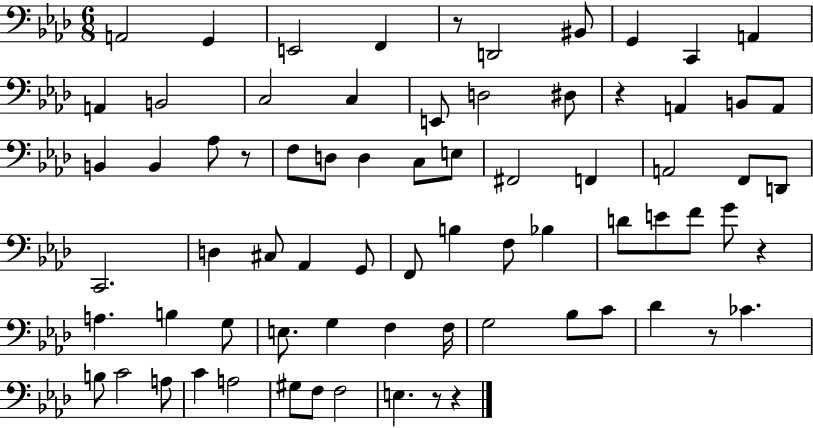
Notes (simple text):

A2/h G2/q E2/h F2/q R/e D2/h B#2/e G2/q C2/q A2/q A2/q B2/h C3/h C3/q E2/e D3/h D#3/e R/q A2/q B2/e A2/e B2/q B2/q Ab3/e R/e F3/e D3/e D3/q C3/e E3/e F#2/h F2/q A2/h F2/e D2/e C2/h. D3/q C#3/e Ab2/q G2/e F2/e B3/q F3/e Bb3/q D4/e E4/e F4/e G4/e R/q A3/q. B3/q G3/e E3/e. G3/q F3/q F3/s G3/h Bb3/e C4/e Db4/q R/e Cb4/q. B3/e C4/h A3/e C4/q A3/h G#3/e F3/e F3/h E3/q. R/e R/q